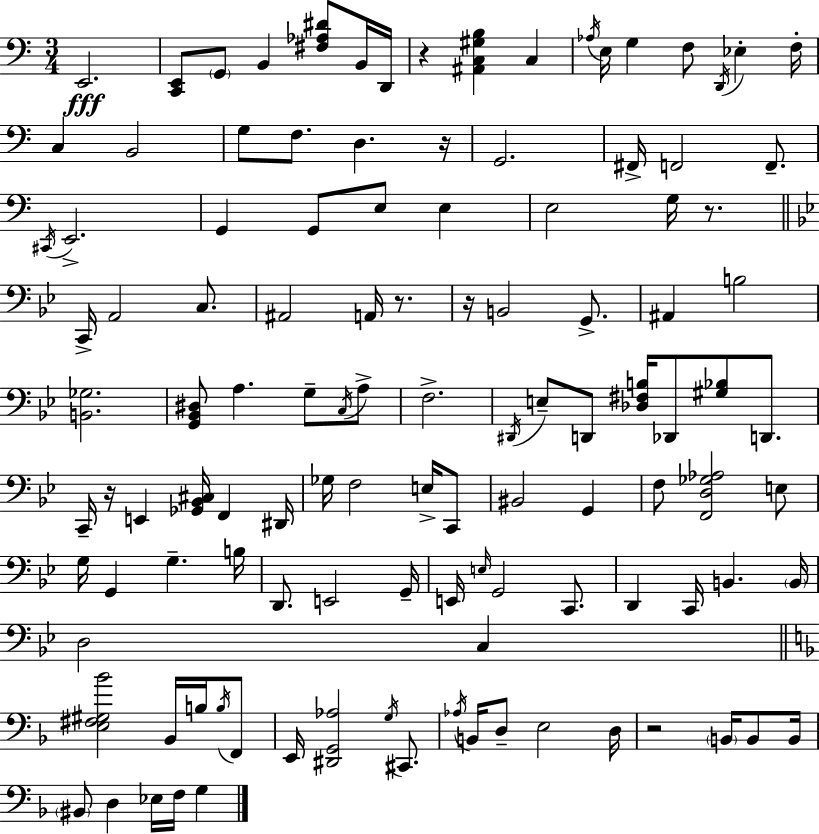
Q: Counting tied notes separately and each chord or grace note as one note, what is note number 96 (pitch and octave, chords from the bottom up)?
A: C#2